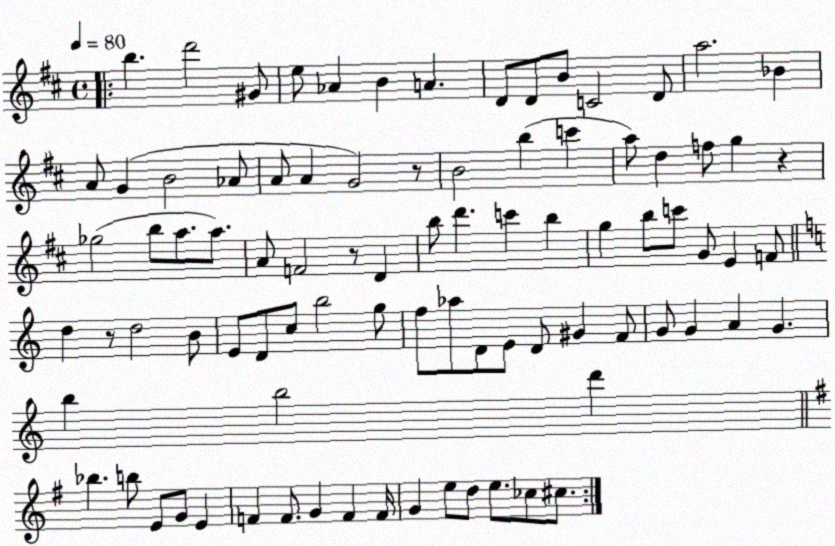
X:1
T:
M:C
L:1/8
Q:1/4=80
K:D
|: b3 d'4 ^G | e _A2 B2 =A3 | D D B =C4 D | a6 _B2 |
A (G2 B4 _A | A A2 G4) z | B4 (b2 =c'2 | a) d2 =f g2 z2 |
(_g4 b a3/2 a3/2) | A =F4 z D2 | b d'3 =c'2 b2 | g2 b =c' G E2 =F ||
K:C
d2 z d4 B | E D c b4 g | f _a D E D ^G2 F | G G2 A2 G3 |
b2 b4 d'2 ||
K:G
_b3 =b E G E2 | =F2 =F3/2 G2 =F2 =F/2 | G2 e d e3/2 _c ^c3/2 :|